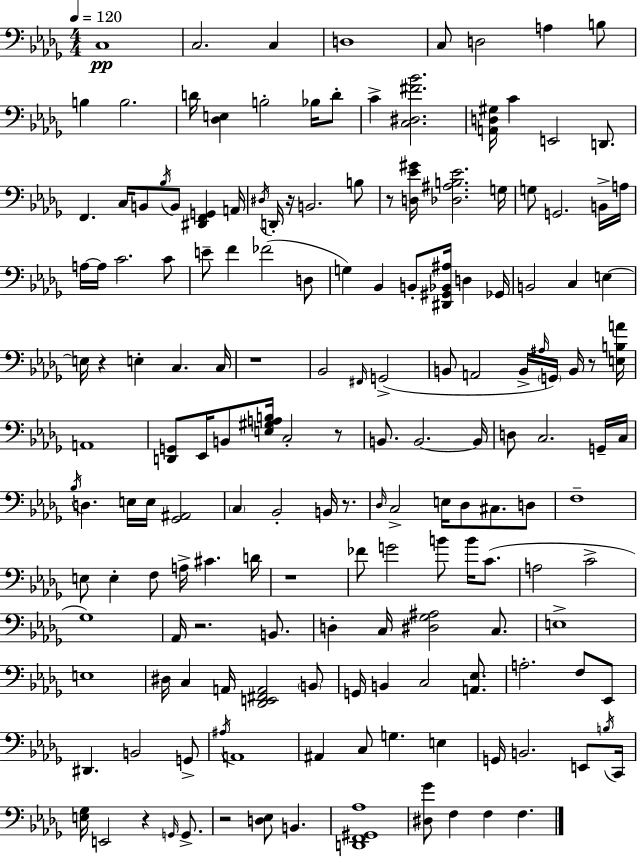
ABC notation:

X:1
T:
M:4/4
L:1/8
Q:1/4=120
K:Bbm clef=bass
!pp!C,8 | C,6 C,2 | =D,8 | C, =D,4 =A,2 =B, |
=B,2 =B,6 | =D/2 [_D,=E,]2 .=B,4 _B,/2 .=D | !accent!C2 [C,^D,^FB]6 | [=A,,=D,^G,]/2 C2 =E,,4 =D,,3/2 |
F,,3 C,/2 =B,, {/_B,/2} =B,, [^D,,F,,=G,,]2 =A,,/2 | {/^D,/2} .=D,,/2 z/2 =B,,6 =B, | z [=D,E^G]/2 [_D,^A,=B,E]6 =G,/2 | =G, =G,,6 !accent!=B,,/2 =A,/2 |
=A,/2- =A,/2 C6 C | !tenuto!=E F2 (_F4 =D, | =G,2) B,,2 .=B,, [^D,,^G,,_B,,^A,]/2 =D,2 _G,,/2 | =B,,4 C,2 =E,2- |
=E,/2 z2 .=E,2 C,3 C,/2 | z8 | B,,4 {^F,,/2} (!accent!=G,,4 | =B,, =A,,4 !accent!=B,,/2 {^A,/2} =G,,/2) =B,,/2 z [=E,=B,=A]/2 |
=A,,8 | [=D,,=G,,] E,,/2 =B,, [=E,^G,=A,=B,]/2 .C,4 z | =B,,3/2 =B,,6- =B,,/2 | =D, C,6 !tenuto!=G,,/2 C,/2 |
{/B,/2} =D,3 =E,/2 =E,/2 [G,,^A,,]4 | C,2 .B,,4 =B,,/2 z3/2 | {D,/2} !accent!C,4 =E,/2 D, ^C,3/2 =D, | !tenuto!F,8 |
=E, .=E,2 F, !accent!=A,/2 ^C3 =D/2 | z8 | _F =G4 =B =B/2 (C3/2 | =A,4 !accent!C4 |
G,8) | A,,/2 z6 =B,,3/2 | .=D,2 C,/2 [^D,G,^A,]4 C,3/2 | !accent!=E,8 |
=E,8 | ^D,/2 C,2 =A,,/2 [_D,,=E,,^F,,=A,,]4 =B,, | =G,,/2 =B,,2 C,4 [=A,,E,]3/2 | .=A,6 F, E,, |
^D,,3 =B,,4 !accent!=G,, | {/^A,/2} =A,,8 | ^A,,2 C, =G,3 =E,2 | =G,,/2 =B,,6 =E,, {/=B,/2} C,,/2 |
[=E,G,]/2 =E,,4 z2 {=G,,/2} !accent!=G,,3/2 | z4 [=D,E,] =B,,3 | [=D,,F,,^G,,A,]8 | [^D,G] F,2 F,2 F,3 |]